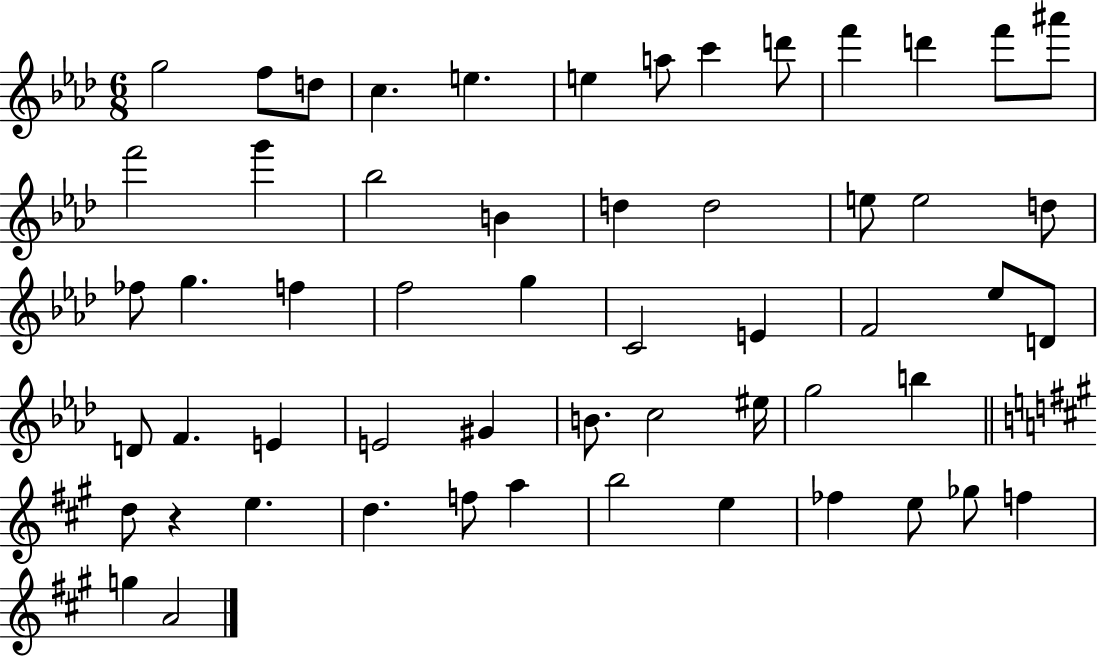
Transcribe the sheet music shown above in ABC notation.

X:1
T:
M:6/8
L:1/8
K:Ab
g4 f =d | c3 =e3 | =e2 =a c'2 =d' | f'2 =d'2 f' ^a' |
f'4 g'2 | b4 =B2 | =d2 =d4 | =e =e4 =d |
_f g3 =f2 | f4 g2 | C4 =E2 | F4 e =D |
=D F3 =E2 | =E4 ^G2 | =B3/2 c4 ^e/2 | g4 =b2 ||
K:A
d z2 e3 | d3 =f a2 | b4 e2 | _f2 e _g =f2 |
=g2 A4 |]